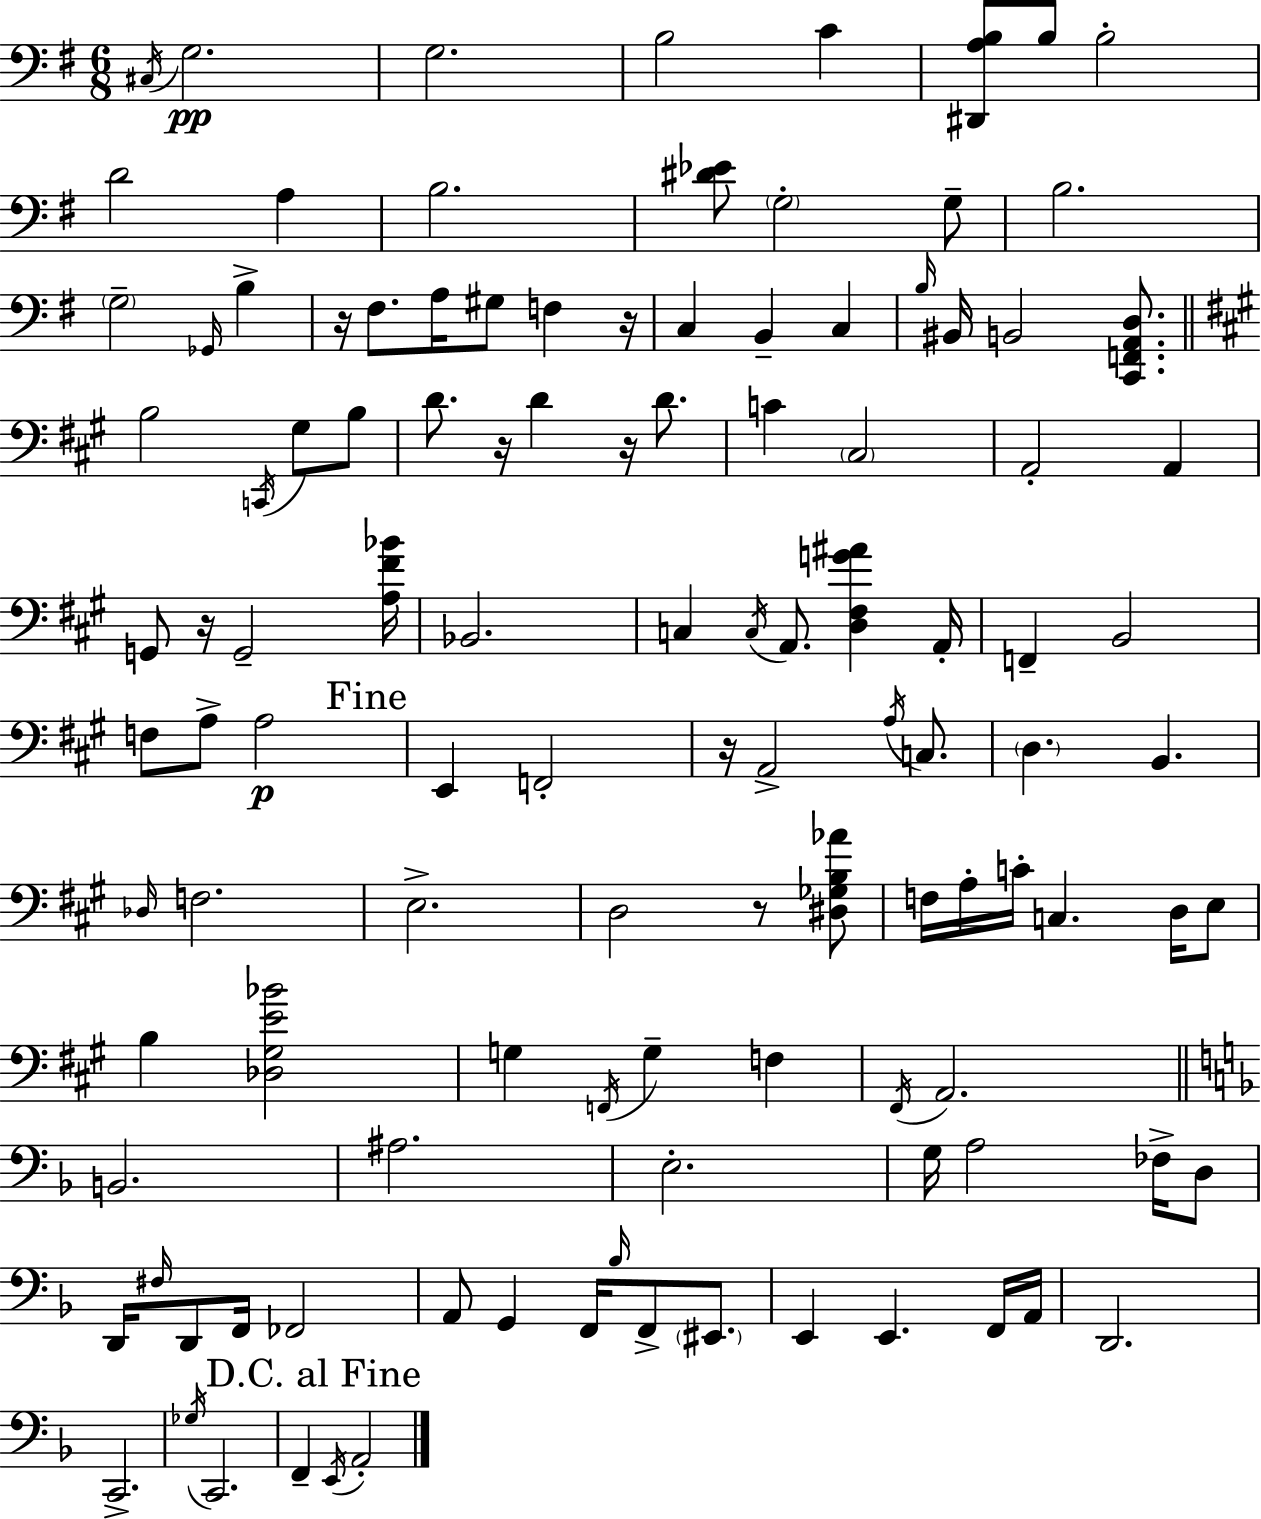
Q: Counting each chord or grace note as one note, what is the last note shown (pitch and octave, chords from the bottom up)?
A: A2